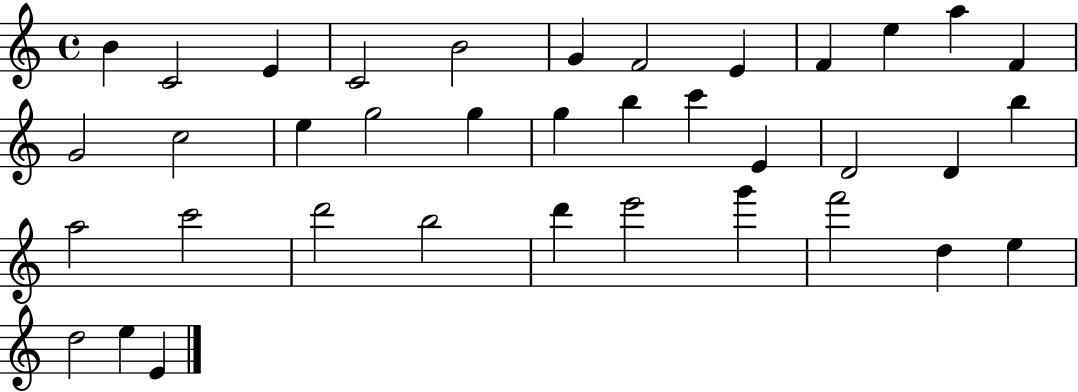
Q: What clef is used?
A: treble